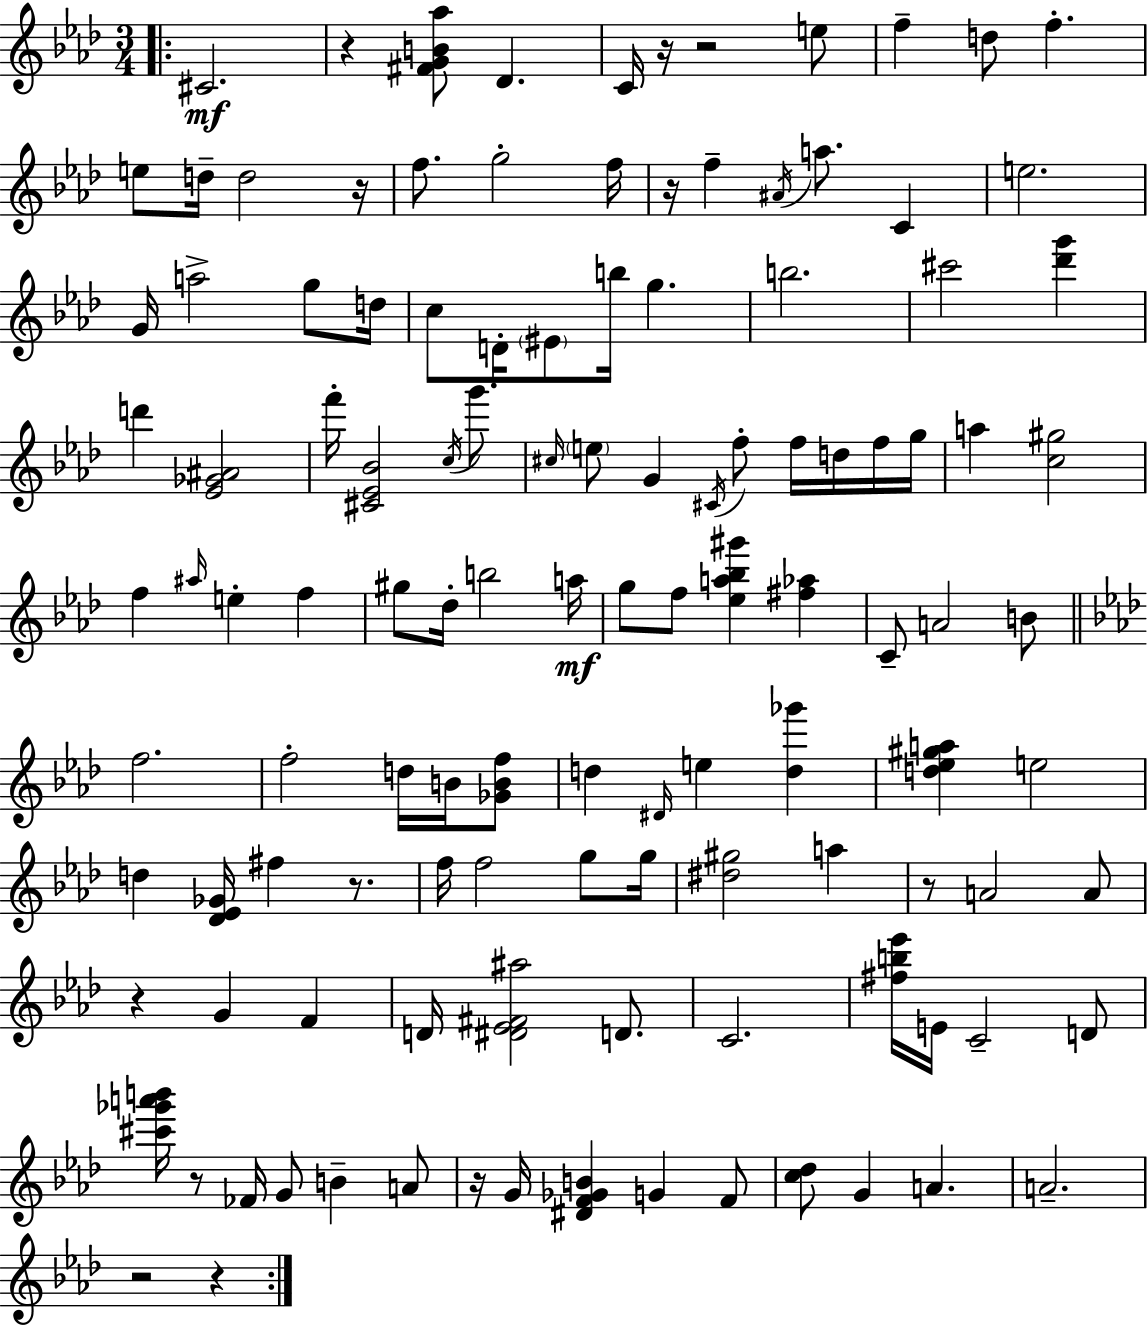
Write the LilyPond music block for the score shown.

{
  \clef treble
  \numericTimeSignature
  \time 3/4
  \key aes \major
  \repeat volta 2 { \bar ".|:" cis'2.\mf | r4 <fis' g' b' aes''>8 des'4. | c'16 r16 r2 e''8 | f''4-- d''8 f''4.-. | \break e''8 d''16-- d''2 r16 | f''8. g''2-. f''16 | r16 f''4-- \acciaccatura { ais'16 } a''8. c'4 | e''2. | \break g'16 a''2-> g''8 d''16 | c''8 d'16-. \parenthesize eis'8 b''16 g''4. | b''2. | cis'''2 <des''' g'''>4 | \break d'''4 <ees' ges' ais'>2 | f'''16-. <cis' ees' bes'>2 \acciaccatura { c''16 } g'''8. | \grace { cis''16 } \parenthesize e''8 g'4 \acciaccatura { cis'16 } f''8-. f''16 d''16 f''16 g''16 | a''4 <c'' gis''>2 | \break f''4 \grace { ais''16 } e''4-. f''4 | gis''8 des''16-. b''2 a''16\mf | g''8 f''8 <ees'' a'' bes'' gis'''>4 <fis'' aes''>4 | c'8-- a'2 b'8 | \break \bar "||" \break \key f \minor f''2. | f''2-. d''16 b'16 <ges' b' f''>8 | d''4 \grace { dis'16 } e''4 <d'' ges'''>4 | <d'' ees'' gis'' a''>4 e''2 | \break d''4 <des' ees' ges'>16 fis''4 r8. | f''16 f''2 g''8 g''16 | <dis'' gis''>2 a''4 | r8 a'2 a'8 | \break r4 g'4 f'4 | d'16 <dis' ees' fis' ais''>2 d'8. | c'2. | <fis'' b'' ees'''>16 e'16 c'2-- d'8 | \break <cis''' ges''' a''' b'''>16 r8 fes'16 g'8 b'4-- a'8 | r16 g'16 <dis' f' ges' b'>4 g'4 f'8 | <c'' des''>8 g'4 a'4. | a'2.-- | \break r2 r4 | }
}